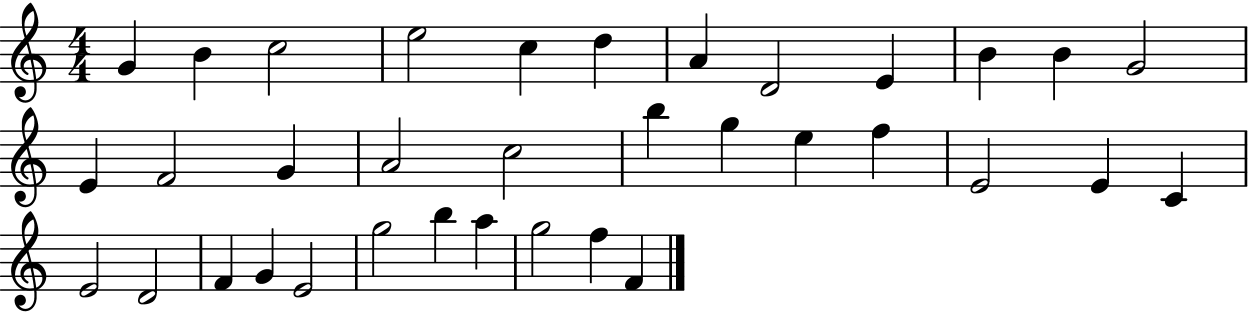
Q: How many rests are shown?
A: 0